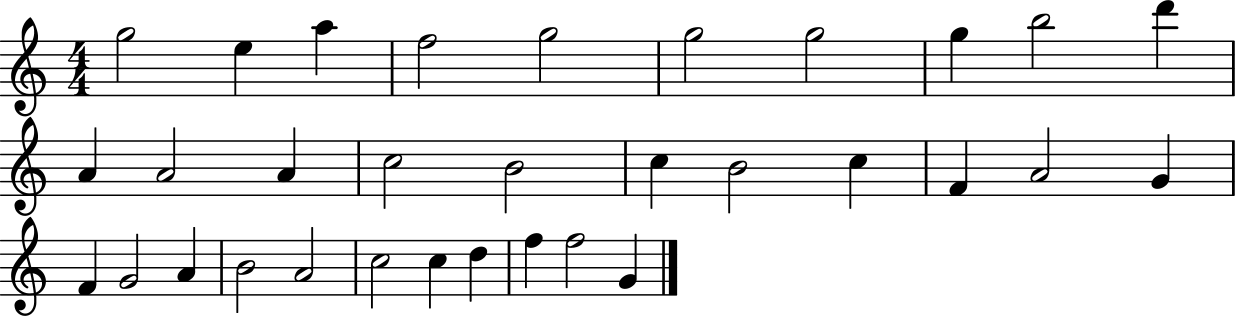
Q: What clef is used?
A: treble